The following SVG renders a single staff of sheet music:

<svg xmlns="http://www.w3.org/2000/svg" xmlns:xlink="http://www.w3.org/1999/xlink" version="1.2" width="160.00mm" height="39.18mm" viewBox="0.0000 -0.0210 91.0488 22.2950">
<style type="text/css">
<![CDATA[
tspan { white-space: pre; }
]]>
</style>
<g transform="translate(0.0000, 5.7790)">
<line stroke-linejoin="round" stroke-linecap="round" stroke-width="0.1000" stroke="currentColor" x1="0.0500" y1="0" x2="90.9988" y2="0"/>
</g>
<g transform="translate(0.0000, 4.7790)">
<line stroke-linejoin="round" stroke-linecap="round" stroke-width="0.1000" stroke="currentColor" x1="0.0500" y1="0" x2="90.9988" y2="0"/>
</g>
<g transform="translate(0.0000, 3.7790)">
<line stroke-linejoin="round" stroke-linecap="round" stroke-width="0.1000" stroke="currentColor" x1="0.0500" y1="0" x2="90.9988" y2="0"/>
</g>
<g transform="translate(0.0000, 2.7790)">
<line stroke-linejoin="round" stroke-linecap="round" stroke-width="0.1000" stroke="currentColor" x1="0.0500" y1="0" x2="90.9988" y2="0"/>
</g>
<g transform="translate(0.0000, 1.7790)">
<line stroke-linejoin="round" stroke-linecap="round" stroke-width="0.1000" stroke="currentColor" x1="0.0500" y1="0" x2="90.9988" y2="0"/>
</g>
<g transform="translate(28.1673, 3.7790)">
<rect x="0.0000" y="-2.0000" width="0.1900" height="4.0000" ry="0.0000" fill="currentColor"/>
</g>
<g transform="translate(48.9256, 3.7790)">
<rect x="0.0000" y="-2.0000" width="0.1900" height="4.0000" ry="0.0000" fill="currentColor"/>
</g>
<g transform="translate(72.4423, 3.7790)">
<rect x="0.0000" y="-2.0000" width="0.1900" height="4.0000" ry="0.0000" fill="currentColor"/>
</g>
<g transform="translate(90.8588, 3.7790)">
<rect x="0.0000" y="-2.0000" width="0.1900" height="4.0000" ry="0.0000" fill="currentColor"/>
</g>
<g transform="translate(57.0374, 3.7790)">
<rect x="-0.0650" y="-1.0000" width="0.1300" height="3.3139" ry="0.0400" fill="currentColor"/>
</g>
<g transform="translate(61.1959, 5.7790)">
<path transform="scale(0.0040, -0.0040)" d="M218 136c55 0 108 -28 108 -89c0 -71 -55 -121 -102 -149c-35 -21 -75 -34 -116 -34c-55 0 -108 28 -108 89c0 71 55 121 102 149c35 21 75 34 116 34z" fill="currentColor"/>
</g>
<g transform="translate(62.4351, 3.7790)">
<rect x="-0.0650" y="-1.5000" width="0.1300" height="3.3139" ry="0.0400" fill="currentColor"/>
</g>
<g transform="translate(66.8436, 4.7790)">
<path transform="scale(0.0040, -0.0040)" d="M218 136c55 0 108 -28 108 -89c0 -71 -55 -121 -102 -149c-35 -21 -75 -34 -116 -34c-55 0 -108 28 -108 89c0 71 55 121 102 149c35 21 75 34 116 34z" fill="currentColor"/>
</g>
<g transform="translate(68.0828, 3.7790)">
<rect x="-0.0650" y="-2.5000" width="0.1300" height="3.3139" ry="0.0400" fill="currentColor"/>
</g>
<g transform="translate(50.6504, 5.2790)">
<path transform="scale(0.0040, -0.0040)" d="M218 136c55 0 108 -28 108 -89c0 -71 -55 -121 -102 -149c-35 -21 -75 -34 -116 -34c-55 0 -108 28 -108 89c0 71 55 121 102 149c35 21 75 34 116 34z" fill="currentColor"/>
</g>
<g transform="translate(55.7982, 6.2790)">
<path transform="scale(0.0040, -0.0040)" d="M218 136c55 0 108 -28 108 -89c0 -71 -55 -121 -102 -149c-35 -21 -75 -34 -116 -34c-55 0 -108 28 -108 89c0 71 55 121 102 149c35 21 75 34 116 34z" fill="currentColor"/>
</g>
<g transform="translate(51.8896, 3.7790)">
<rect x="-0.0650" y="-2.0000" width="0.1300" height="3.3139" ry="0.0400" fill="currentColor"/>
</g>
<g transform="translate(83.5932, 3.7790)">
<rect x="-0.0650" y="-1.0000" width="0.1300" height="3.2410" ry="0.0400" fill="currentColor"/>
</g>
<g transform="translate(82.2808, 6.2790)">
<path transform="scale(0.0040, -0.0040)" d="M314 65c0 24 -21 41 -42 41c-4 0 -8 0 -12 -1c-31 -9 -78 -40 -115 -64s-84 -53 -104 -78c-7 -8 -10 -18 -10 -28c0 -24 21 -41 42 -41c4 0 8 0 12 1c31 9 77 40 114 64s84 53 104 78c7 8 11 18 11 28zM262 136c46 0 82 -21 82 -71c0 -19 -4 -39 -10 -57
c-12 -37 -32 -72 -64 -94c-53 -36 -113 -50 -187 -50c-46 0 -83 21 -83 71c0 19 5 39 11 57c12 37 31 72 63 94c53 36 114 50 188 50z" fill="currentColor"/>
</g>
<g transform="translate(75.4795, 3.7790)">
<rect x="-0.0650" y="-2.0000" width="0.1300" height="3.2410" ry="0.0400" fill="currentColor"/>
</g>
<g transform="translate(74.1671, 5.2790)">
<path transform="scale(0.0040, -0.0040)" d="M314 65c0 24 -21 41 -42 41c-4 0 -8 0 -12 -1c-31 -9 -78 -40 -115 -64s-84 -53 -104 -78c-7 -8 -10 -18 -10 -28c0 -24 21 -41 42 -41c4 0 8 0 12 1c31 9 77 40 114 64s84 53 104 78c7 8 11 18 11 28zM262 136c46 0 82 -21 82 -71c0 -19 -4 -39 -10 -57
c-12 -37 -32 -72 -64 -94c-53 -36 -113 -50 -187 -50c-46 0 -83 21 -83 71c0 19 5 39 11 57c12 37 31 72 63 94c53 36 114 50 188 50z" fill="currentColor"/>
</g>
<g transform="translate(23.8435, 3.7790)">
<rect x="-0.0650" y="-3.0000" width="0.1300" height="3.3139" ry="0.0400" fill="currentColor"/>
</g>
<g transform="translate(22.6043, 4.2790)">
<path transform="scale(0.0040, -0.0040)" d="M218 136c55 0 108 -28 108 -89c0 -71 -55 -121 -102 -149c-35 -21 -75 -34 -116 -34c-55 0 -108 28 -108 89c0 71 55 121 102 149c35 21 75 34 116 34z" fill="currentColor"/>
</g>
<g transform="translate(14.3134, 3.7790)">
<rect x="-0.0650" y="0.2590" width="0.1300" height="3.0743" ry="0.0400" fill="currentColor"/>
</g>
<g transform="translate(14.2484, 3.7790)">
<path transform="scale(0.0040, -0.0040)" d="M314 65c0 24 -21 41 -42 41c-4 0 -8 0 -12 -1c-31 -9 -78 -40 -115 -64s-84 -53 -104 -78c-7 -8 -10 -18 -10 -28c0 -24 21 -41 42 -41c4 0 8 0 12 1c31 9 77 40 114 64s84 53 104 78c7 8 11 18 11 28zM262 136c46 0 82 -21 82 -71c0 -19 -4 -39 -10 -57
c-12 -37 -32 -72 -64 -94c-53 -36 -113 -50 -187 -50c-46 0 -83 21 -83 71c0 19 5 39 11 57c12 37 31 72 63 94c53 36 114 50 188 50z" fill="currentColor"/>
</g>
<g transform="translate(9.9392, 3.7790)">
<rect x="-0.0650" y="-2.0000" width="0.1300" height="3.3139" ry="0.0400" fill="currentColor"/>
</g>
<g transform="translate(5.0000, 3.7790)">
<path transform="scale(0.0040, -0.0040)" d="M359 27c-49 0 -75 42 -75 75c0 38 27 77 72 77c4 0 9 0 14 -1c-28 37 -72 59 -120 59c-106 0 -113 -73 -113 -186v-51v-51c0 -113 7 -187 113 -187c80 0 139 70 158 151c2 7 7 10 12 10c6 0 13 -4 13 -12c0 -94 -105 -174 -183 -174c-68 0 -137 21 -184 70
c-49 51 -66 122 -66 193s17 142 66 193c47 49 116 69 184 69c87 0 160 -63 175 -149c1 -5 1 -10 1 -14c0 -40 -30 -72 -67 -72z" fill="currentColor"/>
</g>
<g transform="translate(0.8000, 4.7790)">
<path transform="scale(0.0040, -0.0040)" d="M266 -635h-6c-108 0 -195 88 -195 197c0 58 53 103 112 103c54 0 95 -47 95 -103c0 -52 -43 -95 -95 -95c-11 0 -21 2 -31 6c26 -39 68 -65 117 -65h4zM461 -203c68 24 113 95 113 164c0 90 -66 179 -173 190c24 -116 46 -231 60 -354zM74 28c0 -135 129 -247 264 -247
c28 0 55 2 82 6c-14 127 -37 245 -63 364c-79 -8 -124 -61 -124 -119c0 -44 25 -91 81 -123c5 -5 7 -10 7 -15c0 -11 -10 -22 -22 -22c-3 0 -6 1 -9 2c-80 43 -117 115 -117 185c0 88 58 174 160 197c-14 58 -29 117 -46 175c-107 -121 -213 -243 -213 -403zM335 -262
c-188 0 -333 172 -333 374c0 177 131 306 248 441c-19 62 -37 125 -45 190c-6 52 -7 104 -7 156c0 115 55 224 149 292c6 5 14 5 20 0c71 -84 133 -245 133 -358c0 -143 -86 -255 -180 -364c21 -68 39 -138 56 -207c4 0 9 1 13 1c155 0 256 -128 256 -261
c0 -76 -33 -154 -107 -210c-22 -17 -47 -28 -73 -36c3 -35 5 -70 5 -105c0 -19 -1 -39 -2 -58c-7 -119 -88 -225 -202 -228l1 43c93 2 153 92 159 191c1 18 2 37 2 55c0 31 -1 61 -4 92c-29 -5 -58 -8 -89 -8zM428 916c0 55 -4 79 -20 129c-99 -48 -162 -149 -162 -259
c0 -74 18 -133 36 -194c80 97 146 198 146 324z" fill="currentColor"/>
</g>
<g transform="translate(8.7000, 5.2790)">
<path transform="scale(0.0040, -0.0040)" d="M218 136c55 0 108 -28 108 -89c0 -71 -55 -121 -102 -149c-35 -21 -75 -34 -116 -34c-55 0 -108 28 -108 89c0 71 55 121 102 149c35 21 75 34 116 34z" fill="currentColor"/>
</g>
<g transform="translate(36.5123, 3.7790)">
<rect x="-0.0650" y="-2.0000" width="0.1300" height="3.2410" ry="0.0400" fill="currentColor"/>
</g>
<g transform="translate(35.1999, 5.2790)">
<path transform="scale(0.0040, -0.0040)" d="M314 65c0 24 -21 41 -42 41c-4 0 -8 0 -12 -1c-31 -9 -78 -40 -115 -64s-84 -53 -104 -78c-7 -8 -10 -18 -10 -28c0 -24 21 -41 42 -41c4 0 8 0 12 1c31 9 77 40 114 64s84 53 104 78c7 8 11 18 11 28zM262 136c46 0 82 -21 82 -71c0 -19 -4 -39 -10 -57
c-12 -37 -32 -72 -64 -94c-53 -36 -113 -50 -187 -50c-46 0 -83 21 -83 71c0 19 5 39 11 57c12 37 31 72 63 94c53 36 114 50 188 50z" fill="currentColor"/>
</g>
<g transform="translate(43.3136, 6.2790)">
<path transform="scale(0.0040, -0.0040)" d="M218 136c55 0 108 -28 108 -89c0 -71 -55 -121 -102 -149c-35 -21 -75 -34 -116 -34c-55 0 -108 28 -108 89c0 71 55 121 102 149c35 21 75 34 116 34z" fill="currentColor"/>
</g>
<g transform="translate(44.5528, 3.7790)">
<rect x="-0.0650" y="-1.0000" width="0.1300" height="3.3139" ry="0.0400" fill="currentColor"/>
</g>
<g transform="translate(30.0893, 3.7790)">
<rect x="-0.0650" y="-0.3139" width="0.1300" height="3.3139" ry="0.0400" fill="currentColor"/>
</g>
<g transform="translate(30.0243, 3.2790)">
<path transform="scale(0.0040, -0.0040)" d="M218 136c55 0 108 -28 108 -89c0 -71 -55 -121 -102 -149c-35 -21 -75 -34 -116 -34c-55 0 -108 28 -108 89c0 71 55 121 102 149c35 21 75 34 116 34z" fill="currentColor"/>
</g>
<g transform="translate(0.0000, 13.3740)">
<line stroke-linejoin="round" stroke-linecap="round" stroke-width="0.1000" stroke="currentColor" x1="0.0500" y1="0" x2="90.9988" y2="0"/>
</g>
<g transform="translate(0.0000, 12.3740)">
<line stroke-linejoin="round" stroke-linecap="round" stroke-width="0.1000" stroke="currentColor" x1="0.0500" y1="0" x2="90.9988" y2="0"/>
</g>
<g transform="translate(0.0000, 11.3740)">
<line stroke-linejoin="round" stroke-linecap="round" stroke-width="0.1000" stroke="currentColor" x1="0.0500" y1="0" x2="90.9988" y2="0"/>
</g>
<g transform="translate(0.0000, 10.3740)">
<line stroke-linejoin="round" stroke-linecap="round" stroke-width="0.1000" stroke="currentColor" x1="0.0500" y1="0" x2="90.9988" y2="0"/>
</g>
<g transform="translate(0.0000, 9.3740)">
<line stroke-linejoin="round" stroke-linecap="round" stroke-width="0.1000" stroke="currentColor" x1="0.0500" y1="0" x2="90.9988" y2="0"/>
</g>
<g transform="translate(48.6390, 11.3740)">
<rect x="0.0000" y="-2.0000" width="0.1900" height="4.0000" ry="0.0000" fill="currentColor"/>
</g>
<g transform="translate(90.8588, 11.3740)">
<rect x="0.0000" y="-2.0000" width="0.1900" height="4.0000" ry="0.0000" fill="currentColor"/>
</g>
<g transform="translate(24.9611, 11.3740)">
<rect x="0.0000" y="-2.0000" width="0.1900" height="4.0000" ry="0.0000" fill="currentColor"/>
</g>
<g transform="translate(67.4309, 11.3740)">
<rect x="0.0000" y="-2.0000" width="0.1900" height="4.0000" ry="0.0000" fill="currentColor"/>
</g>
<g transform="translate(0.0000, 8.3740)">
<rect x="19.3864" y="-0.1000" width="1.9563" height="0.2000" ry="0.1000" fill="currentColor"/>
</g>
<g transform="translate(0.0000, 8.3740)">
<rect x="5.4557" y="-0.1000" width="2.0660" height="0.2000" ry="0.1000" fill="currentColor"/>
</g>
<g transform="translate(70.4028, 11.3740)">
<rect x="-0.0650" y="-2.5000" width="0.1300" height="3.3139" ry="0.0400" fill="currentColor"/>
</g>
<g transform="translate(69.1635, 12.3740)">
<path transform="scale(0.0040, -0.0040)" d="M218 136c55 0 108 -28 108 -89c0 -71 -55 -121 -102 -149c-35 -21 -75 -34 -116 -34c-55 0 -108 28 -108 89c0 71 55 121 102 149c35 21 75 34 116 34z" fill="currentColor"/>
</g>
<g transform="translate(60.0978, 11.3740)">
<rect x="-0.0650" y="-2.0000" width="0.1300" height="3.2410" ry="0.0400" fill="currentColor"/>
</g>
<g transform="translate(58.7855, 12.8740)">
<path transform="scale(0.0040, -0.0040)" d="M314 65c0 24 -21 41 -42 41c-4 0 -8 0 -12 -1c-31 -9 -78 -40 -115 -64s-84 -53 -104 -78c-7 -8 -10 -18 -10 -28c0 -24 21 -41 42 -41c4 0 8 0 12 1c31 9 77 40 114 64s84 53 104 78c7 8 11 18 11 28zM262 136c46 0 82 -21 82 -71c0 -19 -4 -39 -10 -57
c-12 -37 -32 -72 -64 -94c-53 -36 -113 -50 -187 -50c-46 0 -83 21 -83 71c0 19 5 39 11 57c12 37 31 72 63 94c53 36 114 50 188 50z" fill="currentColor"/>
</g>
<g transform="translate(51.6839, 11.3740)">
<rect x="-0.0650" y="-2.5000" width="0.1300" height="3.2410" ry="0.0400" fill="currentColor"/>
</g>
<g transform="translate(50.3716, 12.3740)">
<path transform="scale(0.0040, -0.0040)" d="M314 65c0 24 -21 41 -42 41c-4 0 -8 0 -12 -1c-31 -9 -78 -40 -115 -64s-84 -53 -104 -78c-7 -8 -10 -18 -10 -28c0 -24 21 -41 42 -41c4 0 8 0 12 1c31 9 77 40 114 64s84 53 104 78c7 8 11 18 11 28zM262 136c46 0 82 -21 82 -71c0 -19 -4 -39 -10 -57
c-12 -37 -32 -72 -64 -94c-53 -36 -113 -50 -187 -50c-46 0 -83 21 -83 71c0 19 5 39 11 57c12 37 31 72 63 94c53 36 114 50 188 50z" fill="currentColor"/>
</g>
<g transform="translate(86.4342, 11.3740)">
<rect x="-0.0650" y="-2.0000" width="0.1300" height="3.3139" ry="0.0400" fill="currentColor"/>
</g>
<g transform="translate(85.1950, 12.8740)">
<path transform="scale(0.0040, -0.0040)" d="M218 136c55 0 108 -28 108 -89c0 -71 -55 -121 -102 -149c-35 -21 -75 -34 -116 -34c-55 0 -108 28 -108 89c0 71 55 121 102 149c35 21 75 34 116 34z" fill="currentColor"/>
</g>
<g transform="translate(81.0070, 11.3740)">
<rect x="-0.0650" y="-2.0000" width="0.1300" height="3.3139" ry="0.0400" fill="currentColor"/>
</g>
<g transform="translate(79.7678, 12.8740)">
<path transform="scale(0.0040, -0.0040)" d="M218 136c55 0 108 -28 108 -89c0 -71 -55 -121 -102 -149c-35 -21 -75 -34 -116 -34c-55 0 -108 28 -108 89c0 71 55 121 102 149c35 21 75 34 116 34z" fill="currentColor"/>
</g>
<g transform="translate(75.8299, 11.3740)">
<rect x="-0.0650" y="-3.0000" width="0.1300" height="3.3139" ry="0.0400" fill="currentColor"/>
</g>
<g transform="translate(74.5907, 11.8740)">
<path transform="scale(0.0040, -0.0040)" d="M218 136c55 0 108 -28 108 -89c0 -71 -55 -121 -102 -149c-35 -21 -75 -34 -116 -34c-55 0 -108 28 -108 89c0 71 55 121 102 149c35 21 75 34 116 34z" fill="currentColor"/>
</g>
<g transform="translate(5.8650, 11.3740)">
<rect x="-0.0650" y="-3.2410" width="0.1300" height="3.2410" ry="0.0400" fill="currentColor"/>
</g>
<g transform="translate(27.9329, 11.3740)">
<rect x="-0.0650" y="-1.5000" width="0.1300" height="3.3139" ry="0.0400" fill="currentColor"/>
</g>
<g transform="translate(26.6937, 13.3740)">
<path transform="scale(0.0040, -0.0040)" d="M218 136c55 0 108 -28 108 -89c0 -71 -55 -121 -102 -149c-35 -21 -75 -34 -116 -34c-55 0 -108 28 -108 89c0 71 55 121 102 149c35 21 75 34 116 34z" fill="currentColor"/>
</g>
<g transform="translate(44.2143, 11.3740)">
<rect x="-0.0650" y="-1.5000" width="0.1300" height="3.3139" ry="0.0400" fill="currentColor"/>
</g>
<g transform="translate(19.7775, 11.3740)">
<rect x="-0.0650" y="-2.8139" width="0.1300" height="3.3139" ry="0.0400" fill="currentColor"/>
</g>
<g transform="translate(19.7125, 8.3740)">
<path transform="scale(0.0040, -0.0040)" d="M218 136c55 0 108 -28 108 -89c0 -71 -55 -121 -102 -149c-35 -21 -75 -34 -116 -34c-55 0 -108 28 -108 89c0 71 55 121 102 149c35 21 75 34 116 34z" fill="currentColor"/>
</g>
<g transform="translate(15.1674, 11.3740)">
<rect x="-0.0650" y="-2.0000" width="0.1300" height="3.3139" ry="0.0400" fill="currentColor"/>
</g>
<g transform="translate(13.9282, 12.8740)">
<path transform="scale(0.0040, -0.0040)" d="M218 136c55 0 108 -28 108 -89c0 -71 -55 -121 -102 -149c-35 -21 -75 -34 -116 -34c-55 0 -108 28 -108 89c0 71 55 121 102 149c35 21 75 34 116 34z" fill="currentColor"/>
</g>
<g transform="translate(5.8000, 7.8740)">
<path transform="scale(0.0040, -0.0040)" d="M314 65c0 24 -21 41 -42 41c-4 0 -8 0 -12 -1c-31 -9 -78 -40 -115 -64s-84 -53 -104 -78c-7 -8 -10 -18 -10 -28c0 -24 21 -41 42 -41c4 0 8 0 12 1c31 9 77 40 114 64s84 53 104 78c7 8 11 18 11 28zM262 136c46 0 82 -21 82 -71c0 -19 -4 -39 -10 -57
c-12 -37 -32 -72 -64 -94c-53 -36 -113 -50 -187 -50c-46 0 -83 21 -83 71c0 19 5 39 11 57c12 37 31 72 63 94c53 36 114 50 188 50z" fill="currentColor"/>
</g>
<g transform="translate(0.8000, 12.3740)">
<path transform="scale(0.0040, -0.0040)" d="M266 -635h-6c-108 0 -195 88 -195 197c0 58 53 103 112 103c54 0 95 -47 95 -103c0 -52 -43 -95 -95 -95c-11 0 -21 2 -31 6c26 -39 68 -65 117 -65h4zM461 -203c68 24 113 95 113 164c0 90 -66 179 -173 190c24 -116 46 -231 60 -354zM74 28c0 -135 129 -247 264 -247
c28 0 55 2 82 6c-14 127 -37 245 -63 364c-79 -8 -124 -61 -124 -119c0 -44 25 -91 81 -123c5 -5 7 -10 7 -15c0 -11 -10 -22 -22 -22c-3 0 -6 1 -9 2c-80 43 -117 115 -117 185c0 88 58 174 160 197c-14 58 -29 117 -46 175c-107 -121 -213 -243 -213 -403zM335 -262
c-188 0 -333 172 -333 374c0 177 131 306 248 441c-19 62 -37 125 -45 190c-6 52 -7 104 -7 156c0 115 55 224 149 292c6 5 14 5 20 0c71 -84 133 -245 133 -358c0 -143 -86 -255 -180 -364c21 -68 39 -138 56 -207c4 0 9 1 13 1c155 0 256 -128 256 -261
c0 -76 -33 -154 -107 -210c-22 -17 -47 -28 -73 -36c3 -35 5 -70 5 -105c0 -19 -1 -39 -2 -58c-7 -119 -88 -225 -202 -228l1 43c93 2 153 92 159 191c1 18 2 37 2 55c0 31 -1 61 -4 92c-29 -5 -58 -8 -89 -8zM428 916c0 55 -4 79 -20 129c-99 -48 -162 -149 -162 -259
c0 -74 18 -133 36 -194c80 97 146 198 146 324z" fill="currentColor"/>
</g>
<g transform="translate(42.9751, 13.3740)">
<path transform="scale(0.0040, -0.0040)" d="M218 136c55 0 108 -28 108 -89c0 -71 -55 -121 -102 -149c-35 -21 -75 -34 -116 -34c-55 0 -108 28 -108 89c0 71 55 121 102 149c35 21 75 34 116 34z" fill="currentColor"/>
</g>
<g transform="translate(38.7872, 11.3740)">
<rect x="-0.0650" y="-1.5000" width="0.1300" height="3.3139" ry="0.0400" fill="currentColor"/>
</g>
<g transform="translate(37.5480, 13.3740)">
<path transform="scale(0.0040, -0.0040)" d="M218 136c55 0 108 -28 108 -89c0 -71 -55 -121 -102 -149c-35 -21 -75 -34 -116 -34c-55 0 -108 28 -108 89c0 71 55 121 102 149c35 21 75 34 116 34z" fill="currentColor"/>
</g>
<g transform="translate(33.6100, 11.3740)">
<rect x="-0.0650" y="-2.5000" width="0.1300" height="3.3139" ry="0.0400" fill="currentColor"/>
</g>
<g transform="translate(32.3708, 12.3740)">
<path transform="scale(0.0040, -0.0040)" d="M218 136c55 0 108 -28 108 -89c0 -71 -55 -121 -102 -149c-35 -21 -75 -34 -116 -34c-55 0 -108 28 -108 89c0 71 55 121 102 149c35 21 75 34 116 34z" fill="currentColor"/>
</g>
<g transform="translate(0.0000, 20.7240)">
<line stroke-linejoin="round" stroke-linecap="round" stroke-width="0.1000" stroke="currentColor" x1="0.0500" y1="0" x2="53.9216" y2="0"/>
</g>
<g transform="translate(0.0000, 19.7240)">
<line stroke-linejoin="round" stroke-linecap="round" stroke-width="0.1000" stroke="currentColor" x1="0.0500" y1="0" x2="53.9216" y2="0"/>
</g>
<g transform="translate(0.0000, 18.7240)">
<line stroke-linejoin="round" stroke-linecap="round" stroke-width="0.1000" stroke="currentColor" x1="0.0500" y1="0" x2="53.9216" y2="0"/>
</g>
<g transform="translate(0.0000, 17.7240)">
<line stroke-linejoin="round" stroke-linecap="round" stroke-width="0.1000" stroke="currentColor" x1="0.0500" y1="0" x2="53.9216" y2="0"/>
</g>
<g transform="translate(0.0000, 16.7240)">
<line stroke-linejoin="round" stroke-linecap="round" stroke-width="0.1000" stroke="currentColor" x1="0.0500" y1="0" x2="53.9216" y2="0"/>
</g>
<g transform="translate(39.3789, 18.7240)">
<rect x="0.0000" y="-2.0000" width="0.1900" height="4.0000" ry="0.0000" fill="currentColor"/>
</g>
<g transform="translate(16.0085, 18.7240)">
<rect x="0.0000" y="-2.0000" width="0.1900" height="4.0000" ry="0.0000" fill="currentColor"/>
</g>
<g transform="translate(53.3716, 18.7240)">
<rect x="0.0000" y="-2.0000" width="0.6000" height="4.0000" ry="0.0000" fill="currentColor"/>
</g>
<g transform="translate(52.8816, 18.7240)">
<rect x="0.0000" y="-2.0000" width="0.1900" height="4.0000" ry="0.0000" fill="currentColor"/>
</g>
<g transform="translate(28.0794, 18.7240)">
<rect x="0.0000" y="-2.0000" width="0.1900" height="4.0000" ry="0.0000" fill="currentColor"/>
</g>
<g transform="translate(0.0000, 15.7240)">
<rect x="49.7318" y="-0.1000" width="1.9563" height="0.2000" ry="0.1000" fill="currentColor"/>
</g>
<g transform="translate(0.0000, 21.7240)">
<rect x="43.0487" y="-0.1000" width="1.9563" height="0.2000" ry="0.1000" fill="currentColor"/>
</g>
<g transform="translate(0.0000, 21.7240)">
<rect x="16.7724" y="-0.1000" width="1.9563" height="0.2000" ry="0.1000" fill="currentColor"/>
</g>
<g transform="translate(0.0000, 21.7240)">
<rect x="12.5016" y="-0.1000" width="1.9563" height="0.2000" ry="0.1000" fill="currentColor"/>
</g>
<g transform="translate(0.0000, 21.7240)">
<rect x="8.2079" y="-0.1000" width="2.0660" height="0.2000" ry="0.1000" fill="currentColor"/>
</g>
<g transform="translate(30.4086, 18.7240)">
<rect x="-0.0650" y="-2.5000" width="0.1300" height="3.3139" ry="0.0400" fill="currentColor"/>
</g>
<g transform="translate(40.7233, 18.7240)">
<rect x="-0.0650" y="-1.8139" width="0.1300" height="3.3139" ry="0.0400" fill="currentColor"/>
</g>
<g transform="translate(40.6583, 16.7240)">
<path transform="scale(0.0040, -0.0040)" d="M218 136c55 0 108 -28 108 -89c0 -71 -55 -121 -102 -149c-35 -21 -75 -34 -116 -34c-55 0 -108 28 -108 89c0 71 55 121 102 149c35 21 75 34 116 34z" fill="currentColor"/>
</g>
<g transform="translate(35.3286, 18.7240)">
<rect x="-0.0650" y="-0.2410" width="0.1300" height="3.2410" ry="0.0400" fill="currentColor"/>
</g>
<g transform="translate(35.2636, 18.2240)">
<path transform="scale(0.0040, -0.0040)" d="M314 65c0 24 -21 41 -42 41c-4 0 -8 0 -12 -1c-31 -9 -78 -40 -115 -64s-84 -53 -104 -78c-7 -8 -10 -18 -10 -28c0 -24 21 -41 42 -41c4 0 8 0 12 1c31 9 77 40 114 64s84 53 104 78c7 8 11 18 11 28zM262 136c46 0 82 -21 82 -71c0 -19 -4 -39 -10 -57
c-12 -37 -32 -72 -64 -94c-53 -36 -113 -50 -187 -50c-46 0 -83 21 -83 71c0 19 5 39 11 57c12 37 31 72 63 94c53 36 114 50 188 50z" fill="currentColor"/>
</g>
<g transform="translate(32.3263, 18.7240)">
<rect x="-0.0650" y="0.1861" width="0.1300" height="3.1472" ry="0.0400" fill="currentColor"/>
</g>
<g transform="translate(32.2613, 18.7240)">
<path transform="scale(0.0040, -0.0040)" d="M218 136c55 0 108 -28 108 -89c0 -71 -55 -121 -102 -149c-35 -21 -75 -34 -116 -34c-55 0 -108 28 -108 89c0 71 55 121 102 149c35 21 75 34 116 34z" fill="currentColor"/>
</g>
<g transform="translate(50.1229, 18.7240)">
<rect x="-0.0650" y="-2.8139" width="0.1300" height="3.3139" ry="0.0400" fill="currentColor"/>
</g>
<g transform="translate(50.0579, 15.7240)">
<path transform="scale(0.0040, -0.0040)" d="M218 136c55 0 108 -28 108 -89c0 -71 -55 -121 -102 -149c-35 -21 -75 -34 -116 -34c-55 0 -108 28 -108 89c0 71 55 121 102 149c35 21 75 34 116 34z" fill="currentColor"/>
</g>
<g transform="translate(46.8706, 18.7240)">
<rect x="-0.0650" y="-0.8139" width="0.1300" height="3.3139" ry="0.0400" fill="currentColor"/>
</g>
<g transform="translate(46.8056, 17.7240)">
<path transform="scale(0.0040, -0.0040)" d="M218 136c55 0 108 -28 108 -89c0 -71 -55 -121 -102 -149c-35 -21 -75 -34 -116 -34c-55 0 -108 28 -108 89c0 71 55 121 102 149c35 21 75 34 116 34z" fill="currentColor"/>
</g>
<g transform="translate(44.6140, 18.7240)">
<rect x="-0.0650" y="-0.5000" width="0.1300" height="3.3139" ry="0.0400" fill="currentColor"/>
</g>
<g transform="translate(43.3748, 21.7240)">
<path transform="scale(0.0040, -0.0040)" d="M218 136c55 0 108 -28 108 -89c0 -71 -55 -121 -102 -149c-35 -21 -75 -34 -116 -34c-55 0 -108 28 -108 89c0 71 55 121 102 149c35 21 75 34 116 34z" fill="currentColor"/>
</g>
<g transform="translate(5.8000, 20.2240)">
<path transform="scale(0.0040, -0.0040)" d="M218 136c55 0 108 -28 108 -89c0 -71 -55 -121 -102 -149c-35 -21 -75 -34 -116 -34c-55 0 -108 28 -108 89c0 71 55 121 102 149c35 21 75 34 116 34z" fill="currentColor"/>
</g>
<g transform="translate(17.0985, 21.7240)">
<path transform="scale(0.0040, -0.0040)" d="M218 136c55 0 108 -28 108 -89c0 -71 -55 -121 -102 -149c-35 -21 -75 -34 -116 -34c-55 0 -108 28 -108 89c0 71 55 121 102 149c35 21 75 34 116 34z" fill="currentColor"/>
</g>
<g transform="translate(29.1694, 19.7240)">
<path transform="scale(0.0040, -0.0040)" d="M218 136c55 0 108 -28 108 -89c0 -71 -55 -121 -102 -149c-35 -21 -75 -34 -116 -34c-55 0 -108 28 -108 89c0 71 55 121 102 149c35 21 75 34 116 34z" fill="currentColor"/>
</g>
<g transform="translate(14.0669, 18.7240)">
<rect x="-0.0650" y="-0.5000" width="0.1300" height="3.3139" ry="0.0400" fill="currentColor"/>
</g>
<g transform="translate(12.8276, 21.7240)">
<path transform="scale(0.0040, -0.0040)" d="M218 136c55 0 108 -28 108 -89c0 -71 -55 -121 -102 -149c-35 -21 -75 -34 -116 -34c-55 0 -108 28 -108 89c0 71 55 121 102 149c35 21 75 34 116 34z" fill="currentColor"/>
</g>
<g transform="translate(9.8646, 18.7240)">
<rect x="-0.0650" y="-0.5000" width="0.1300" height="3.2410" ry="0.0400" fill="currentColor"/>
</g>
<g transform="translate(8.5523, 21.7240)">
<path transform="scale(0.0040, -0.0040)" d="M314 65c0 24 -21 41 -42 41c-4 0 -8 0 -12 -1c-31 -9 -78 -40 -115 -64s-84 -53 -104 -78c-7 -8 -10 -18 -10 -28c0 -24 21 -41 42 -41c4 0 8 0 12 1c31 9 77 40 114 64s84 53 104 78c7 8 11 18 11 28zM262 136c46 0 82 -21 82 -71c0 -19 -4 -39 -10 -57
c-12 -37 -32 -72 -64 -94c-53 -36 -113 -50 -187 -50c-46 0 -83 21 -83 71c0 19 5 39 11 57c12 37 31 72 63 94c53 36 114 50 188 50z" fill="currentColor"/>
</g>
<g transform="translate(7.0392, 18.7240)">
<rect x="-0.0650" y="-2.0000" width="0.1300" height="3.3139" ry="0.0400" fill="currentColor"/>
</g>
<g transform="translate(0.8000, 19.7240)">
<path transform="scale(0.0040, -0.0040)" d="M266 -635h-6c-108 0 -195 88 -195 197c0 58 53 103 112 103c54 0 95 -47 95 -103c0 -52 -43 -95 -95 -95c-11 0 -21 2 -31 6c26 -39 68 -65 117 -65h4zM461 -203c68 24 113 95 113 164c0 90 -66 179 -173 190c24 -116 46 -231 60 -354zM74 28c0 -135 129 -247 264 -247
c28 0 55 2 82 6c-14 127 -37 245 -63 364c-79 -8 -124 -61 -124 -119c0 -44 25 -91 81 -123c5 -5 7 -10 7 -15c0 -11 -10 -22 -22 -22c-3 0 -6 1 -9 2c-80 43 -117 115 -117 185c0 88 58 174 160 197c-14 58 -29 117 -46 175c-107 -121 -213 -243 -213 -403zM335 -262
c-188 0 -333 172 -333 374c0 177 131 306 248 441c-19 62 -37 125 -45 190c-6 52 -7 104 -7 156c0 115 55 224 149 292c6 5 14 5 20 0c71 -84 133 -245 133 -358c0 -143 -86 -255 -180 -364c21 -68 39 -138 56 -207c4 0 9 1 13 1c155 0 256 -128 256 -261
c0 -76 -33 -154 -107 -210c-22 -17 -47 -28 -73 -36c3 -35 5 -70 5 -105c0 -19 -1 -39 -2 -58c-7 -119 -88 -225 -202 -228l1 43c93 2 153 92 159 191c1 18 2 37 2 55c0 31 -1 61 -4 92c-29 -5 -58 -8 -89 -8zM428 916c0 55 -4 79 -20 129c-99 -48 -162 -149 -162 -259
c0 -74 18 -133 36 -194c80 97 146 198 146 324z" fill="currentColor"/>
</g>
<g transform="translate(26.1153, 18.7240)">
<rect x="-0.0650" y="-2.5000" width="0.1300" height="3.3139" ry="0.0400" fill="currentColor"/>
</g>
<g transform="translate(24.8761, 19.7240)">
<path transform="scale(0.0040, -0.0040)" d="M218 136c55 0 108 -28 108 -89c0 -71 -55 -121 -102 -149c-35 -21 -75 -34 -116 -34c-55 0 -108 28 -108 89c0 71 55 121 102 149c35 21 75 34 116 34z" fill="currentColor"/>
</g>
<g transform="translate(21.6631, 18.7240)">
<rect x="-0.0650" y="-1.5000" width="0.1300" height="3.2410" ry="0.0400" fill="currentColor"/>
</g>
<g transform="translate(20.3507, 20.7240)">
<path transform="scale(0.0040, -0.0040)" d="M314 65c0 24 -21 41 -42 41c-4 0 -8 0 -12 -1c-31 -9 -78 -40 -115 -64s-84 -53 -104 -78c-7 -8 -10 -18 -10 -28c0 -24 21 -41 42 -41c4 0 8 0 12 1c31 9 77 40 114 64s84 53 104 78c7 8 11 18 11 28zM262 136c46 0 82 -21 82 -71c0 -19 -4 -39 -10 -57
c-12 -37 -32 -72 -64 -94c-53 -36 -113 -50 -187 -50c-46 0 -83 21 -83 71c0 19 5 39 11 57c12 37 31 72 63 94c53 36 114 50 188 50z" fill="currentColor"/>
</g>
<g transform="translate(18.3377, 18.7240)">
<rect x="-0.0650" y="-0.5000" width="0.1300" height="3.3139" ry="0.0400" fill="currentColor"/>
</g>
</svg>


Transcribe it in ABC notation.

X:1
T:
M:C
L:1/8
K:C
F2 B4 A2 | c2 F4 D2 | F2 D2 E2 G2 | F4 D4 |
b4 F2 a2 | E2 G2 E2 E2 | G4 F4 | G2 A2 F2 F2 |
F2 C4 C2 | C2 E4 G2 | G2 B2 c4 | f2 C2 d2 a2 |]